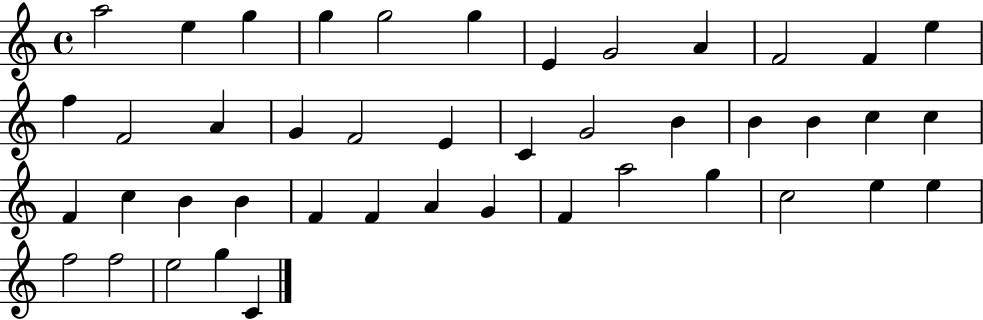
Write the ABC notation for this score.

X:1
T:
M:C
L:1/8
K:C
a4 e2 g2 | g2 g4 g2 | E2 G4 A2 | F4 F2 e2 |
f2 F4 A2 | G2 F4 E2 | C2 G4 B2 | B2 B2 c2 c2 |
F2 c2 B2 B2 | F2 F2 A2 G2 | F2 a4 g2 | c4 e2 e2 |
f4 f4 | e4 g2 C2 |]